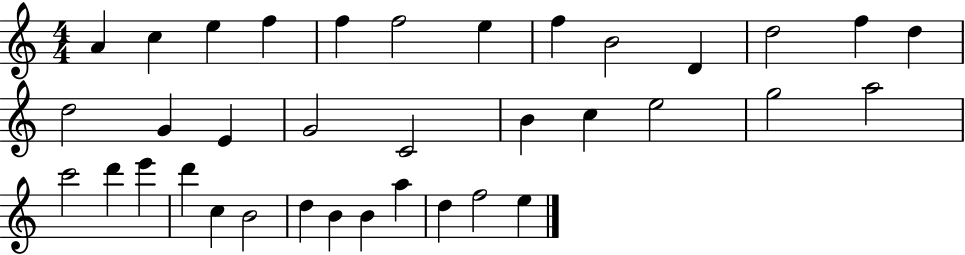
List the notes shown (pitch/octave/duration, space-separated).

A4/q C5/q E5/q F5/q F5/q F5/h E5/q F5/q B4/h D4/q D5/h F5/q D5/q D5/h G4/q E4/q G4/h C4/h B4/q C5/q E5/h G5/h A5/h C6/h D6/q E6/q D6/q C5/q B4/h D5/q B4/q B4/q A5/q D5/q F5/h E5/q